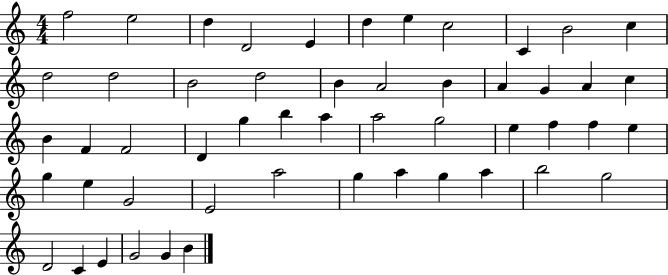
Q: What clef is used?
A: treble